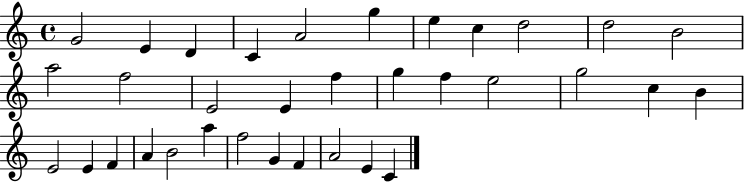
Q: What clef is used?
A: treble